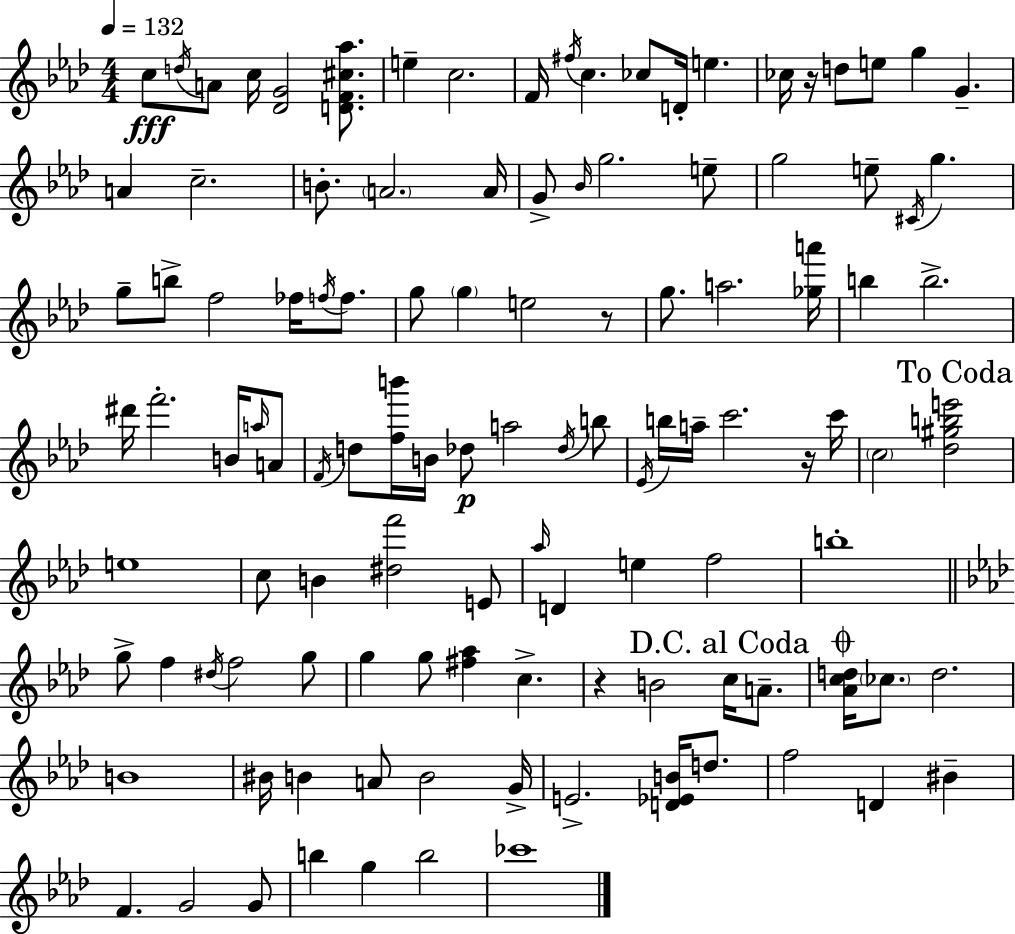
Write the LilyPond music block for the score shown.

{
  \clef treble
  \numericTimeSignature
  \time 4/4
  \key aes \major
  \tempo 4 = 132
  c''8\fff \acciaccatura { d''16 } a'8 c''16 <des' g'>2 <d' f' cis'' aes''>8. | e''4-- c''2. | f'16 \acciaccatura { fis''16 } c''4. ces''8 d'16-. e''4. | ces''16 r16 d''8 e''8 g''4 g'4.-- | \break a'4 c''2.-- | b'8.-. \parenthesize a'2. a'16 | g'8-> \grace { bes'16 } g''2. e''8-- | g''2 e''8-- \acciaccatura { cis'16 } g''4. | \break g''8-- b''8-> f''2 fes''16 \acciaccatura { f''16 } f''8. | g''8 \parenthesize g''4 e''2 r8 | g''8. a''2. <ges'' a'''>16 | b''4 b''2.-> | \break dis'''16 f'''2.-. b'16 \grace { a''16 } a'8 | \acciaccatura { f'16 } d''8 <f'' b'''>16 b'16 des''8\p a''2 \acciaccatura { des''16 } b''8 | \acciaccatura { ees'16 } b''16 a''16-- c'''2. r16 c'''16 | \parenthesize c''2 <des'' gis'' b'' e'''>2 | \break \once \override Score.RehearsalMark.break-visibility = #begin-of-line-invisible \once \override Score.RehearsalMark.self-alignment-X = #RIGHT \mark "To Coda" e''1 | c''8 b'4 <dis'' f'''>2 e'8 | \grace { aes''16 } d'4 e''4 f''2 | b''1-. | \break \bar "||" \break \key aes \major g''8-> f''4 \acciaccatura { dis''16 } f''2 g''8 | g''4 g''8 <fis'' aes''>4 c''4.-> | r4 b'2 c''16 a'8.-- | \once \override Score.RehearsalMark.break-visibility = #begin-of-line-invisible \once \override Score.RehearsalMark.self-alignment-X = #RIGHT \mark "D.C. al Coda" <>^\markup { \musicglyph "scripts.coda" } <aes' c'' d''>16 \parenthesize ces''8. d''2. | \break b'1 | bis'16 b'4 a'8 b'2 g'16-> | e'2.-> <d' ees' b'>16 d''8. | f''2 d'4 bis'4-- | \break f'4. g'2 g'8 | b''4 g''4 b''2 | ces'''1 | \bar "|."
}